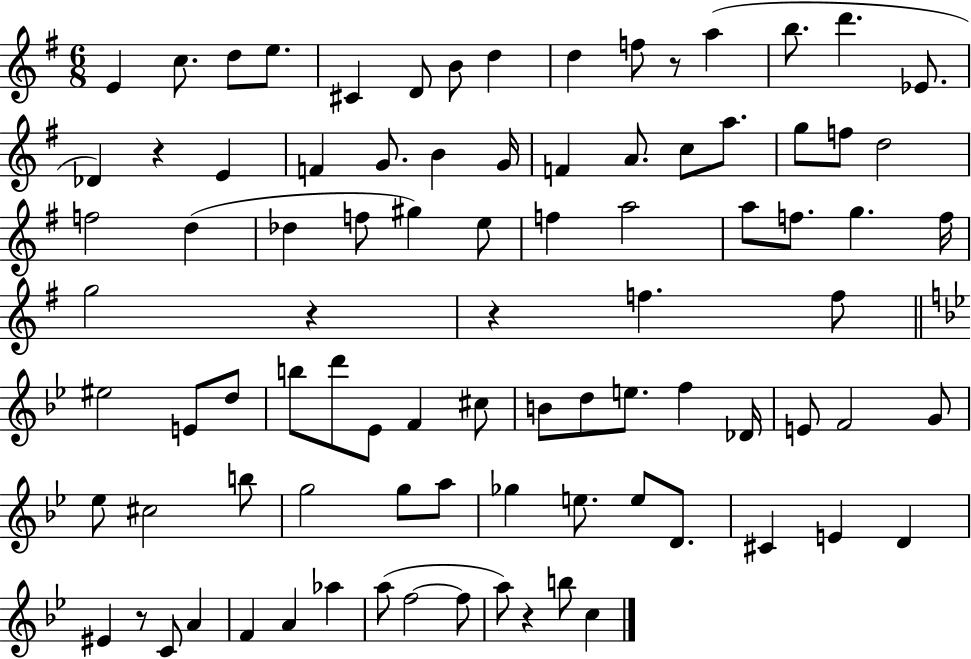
X:1
T:
M:6/8
L:1/8
K:G
E2 c3/2 d e3/2 | ^C2 D B d2 | d2 =f z (a2 | b3/2 d'3 _E3/2 |
_D2) z2 E2 | =F2 G3/2 B2 G/2 | =F2 A3/2 c a3/2 | g =f d4 |
=f4 (d2 | _d2 =f ^g2) e | =f2 a4 | a =f3/2 g3 =f/2 |
g4 z2 | z2 =f3 =f ||
K:Gm
^e4 =E d | =b d' E F2 ^c | =B d =e3/2 f2 _D/2 | =E F4 G |
e ^c4 =b | g4 g a | _g2 =e3/2 =e D3/2 | ^C2 =E2 D2 |
^E2 z C A2 | F2 A2 _a2 | (a f4- f | a) z2 =b c2 |]